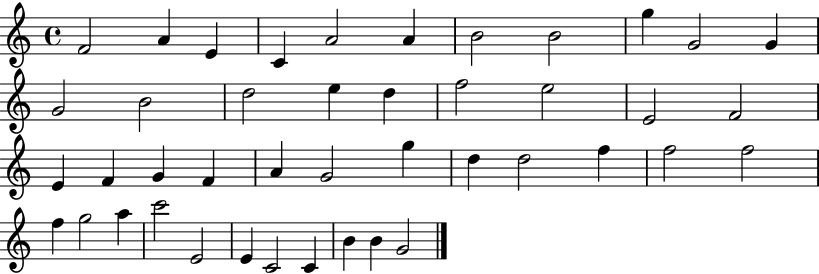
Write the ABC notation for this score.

X:1
T:
M:C
L:1/8
K:C
F4 A2 E2 | C2 A4 A2 | B4 B4 | g2 G4 G2 |
G4 B4 | d4 e2 d2 | f4 e4 | E4 F4 |
E2 F2 G2 F2 | A2 G4 g2 | d2 d4 f2 | f4 f4 |
f2 g4 a2 | c'4 E4 | E2 C4 C2 | B2 B2 G4 |]